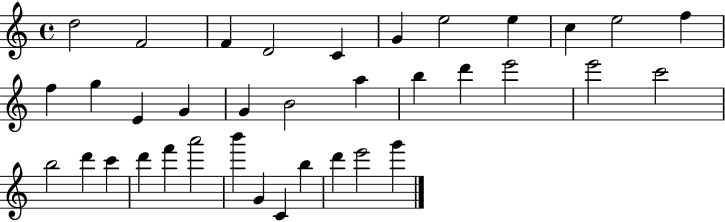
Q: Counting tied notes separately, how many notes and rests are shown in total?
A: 36